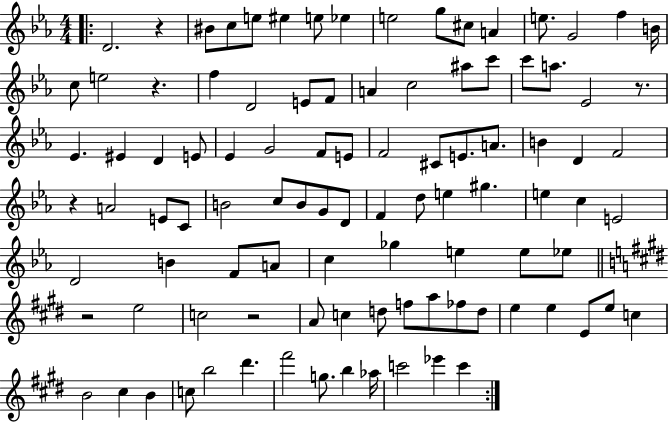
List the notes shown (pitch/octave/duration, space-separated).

D4/h. R/q B#4/e C5/e E5/e E#5/q E5/e Eb5/q E5/h G5/e C#5/e A4/q E5/e. G4/h F5/q B4/s C5/e E5/h R/q. F5/q D4/h E4/e F4/e A4/q C5/h A#5/e C6/e C6/e A5/e. Eb4/h R/e. Eb4/q. E#4/q D4/q E4/e Eb4/q G4/h F4/e E4/e F4/h C#4/e E4/e. A4/e. B4/q D4/q F4/h R/q A4/h E4/e C4/e B4/h C5/e B4/e G4/e D4/e F4/q D5/e E5/q G#5/q. E5/q C5/q E4/h D4/h B4/q F4/e A4/e C5/q Gb5/q E5/q E5/e Eb5/e R/h E5/h C5/h R/h A4/e C5/q D5/e F5/e A5/e Fb5/e D5/e E5/q E5/q E4/e E5/e C5/q B4/h C#5/q B4/q C5/e B5/h D#6/q. F#6/h G5/e. B5/q Ab5/s C6/h Eb6/q C6/q